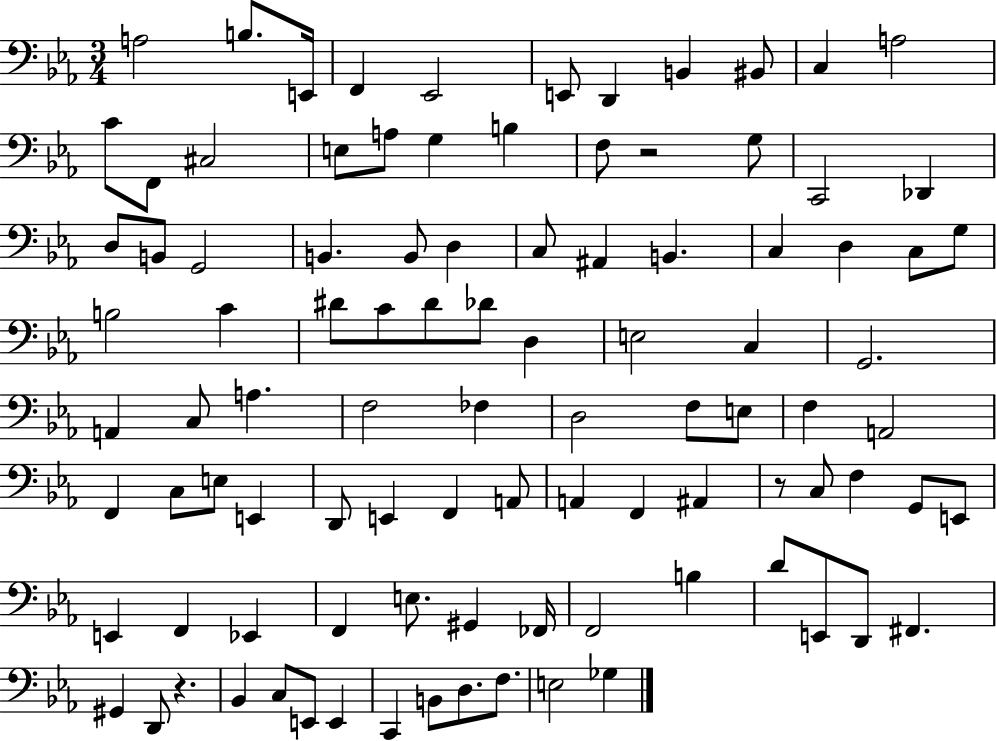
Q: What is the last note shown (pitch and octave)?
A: Gb3